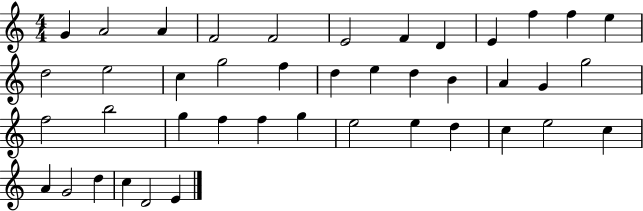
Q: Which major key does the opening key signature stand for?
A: C major